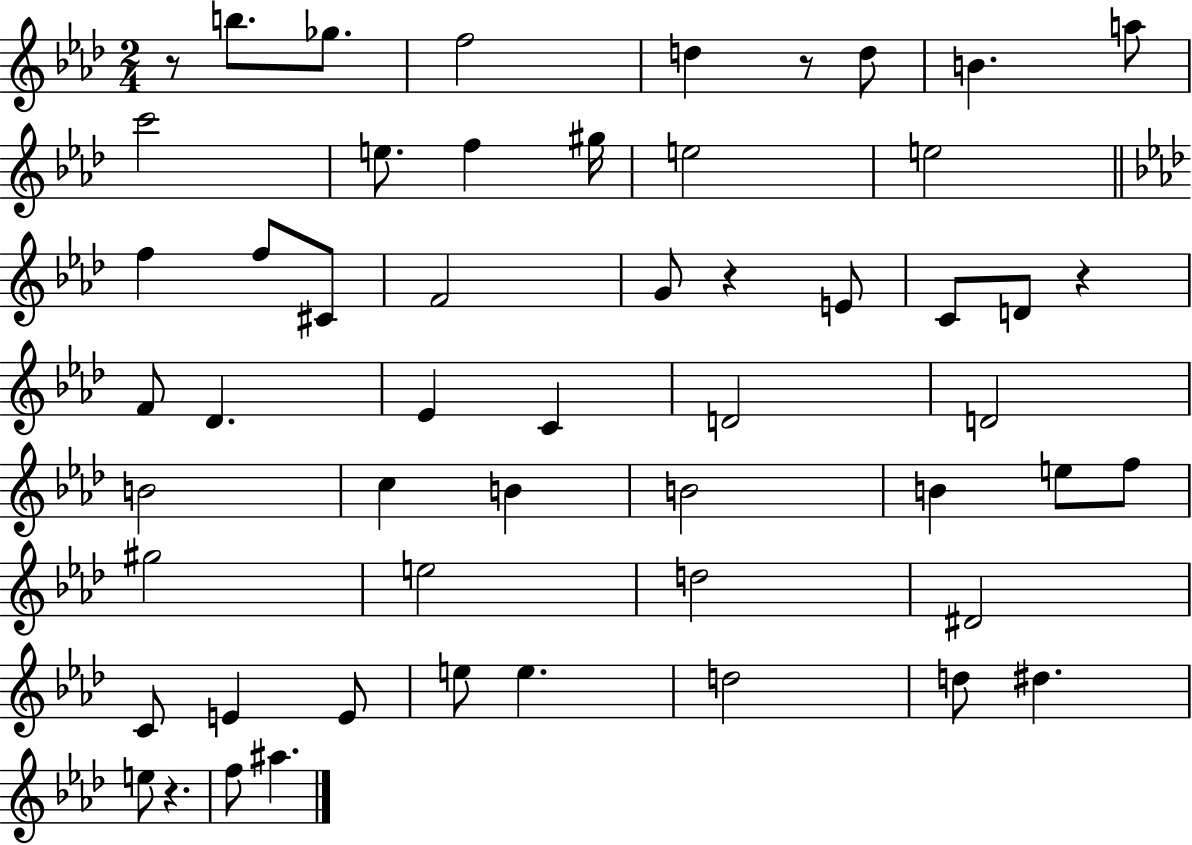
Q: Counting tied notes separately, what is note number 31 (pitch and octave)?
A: B4